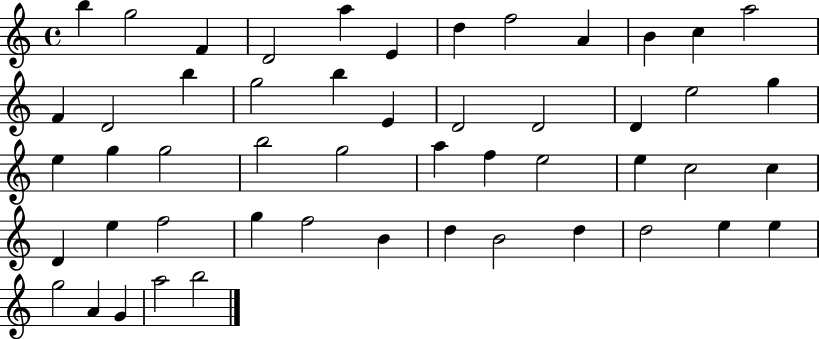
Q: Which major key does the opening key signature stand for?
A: C major